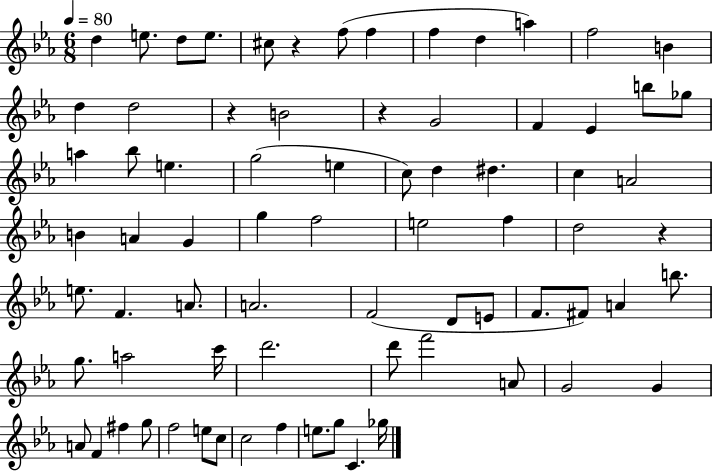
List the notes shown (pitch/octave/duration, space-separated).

D5/q E5/e. D5/e E5/e. C#5/e R/q F5/e F5/q F5/q D5/q A5/q F5/h B4/q D5/q D5/h R/q B4/h R/q G4/h F4/q Eb4/q B5/e Gb5/e A5/q Bb5/e E5/q. G5/h E5/q C5/e D5/q D#5/q. C5/q A4/h B4/q A4/q G4/q G5/q F5/h E5/h F5/q D5/h R/q E5/e. F4/q. A4/e. A4/h. F4/h D4/e E4/e F4/e. F#4/e A4/q B5/e. G5/e. A5/h C6/s D6/h. D6/e F6/h A4/e G4/h G4/q A4/e F4/q F#5/q G5/e F5/h E5/e C5/e C5/h F5/q E5/e. G5/e C4/q. Gb5/s